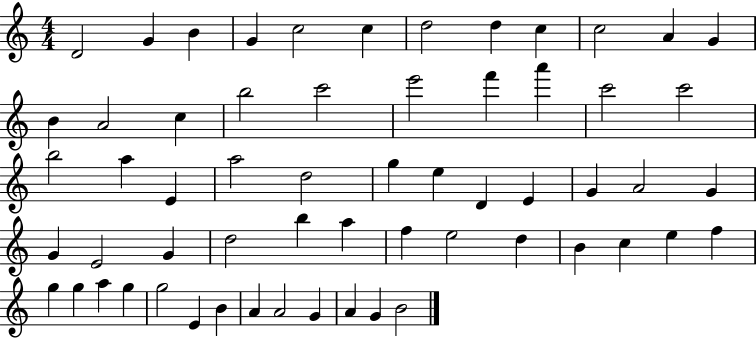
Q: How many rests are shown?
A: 0